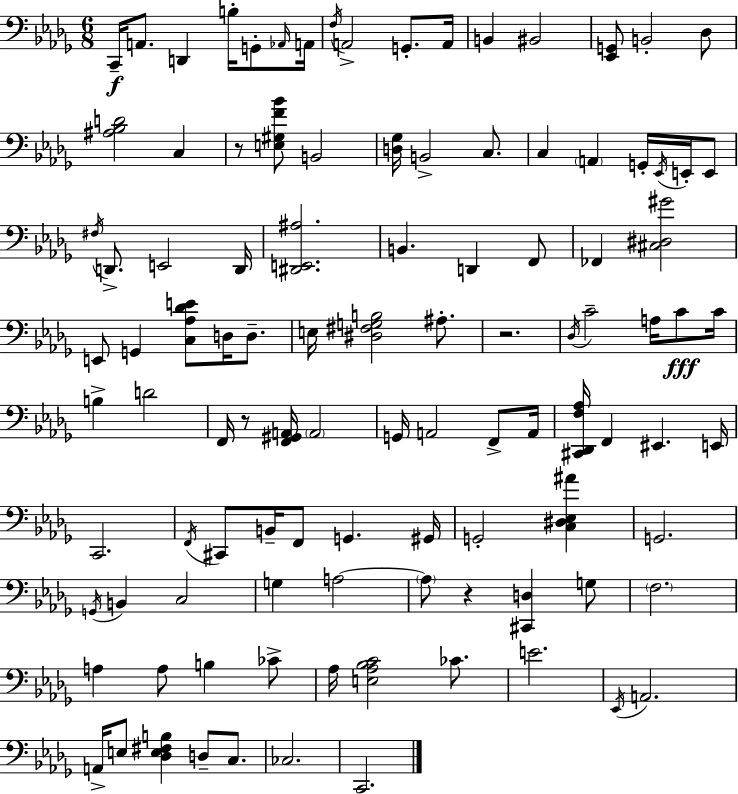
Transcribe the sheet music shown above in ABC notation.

X:1
T:
M:6/8
L:1/8
K:Bbm clef=bass
!f!!tenuto!C,,/2 =A,,3/2 =D,,2 .=B,/2 .=G,, {_A,,/2} =A,,/2 | {/F,/2} !accent!=A,,4 .=G,,3/2 =A,,/2 | =B,,2 ^B,,4 | [E,,=G,,] .=B,,4 D, |
[^A,B,=D]4 C,2 | z [=E,^G,FB] =B,,4 | [=D,G,]/2 !accent!=B,,4 C,3/2 | C,2 =A,,2 .=G,,/2 {/E,,/2} .=E,,/2 =E,, |
{/^F,/2} !accent!=D,,3/2 =E,,4 =D,,/2 | [^D,,=E,,^A,]6 | =B,,3 =D,,2 F,, | _F,,2 [^C,^D,^G]4 |
=E,, =G,,2 [C,A,D=E] =D,/2 !tenuto!=D,3/2 | =E,/2 [^D,^F,=G,=B,]4 .^A,3/2 | z6 | {/D,/2} !tenuto!C4 =A,/2 !fff!C C/2 |
!accent!=B,2 =D4 | F,,/2 z [F,,^G,,=A,,]/2 =A,,4 | =G,,/2 =A,,4 !accent!F,, =A,,/2 | [^C,,D,,F,A,]/2 F,,2 ^E,,3 =E,,/2 |
C,,6 | {/F,,/2} ^C,, !tenuto!=B,,/2 F,, =G,,3 ^G,,/2 | .=G,,4 [C,^D,E,^A]2 | =G,,6 |
{/=G,,/2} =B,,2 C,4 | =G,2 =A,4- | =A, z2 [^C,,=D,]2 =G, | F,6 |
=A,2 =A, =B,2 !accent!_C | A,/2 [=E,A,B,C]4 _C3/2 | =E6 | {/E,,/2} =A,,6 |
!accent!=A,,/2 =E, [D,=E,^F,=B,]2 !tenuto!=D, C,3/2 | _C,6 | C,,6 |]